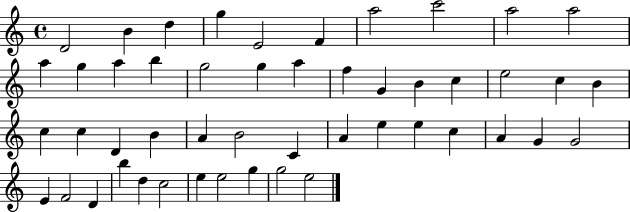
{
  \clef treble
  \time 4/4
  \defaultTimeSignature
  \key c \major
  d'2 b'4 d''4 | g''4 e'2 f'4 | a''2 c'''2 | a''2 a''2 | \break a''4 g''4 a''4 b''4 | g''2 g''4 a''4 | f''4 g'4 b'4 c''4 | e''2 c''4 b'4 | \break c''4 c''4 d'4 b'4 | a'4 b'2 c'4 | a'4 e''4 e''4 c''4 | a'4 g'4 g'2 | \break e'4 f'2 d'4 | b''4 d''4 c''2 | e''4 e''2 g''4 | g''2 e''2 | \break \bar "|."
}